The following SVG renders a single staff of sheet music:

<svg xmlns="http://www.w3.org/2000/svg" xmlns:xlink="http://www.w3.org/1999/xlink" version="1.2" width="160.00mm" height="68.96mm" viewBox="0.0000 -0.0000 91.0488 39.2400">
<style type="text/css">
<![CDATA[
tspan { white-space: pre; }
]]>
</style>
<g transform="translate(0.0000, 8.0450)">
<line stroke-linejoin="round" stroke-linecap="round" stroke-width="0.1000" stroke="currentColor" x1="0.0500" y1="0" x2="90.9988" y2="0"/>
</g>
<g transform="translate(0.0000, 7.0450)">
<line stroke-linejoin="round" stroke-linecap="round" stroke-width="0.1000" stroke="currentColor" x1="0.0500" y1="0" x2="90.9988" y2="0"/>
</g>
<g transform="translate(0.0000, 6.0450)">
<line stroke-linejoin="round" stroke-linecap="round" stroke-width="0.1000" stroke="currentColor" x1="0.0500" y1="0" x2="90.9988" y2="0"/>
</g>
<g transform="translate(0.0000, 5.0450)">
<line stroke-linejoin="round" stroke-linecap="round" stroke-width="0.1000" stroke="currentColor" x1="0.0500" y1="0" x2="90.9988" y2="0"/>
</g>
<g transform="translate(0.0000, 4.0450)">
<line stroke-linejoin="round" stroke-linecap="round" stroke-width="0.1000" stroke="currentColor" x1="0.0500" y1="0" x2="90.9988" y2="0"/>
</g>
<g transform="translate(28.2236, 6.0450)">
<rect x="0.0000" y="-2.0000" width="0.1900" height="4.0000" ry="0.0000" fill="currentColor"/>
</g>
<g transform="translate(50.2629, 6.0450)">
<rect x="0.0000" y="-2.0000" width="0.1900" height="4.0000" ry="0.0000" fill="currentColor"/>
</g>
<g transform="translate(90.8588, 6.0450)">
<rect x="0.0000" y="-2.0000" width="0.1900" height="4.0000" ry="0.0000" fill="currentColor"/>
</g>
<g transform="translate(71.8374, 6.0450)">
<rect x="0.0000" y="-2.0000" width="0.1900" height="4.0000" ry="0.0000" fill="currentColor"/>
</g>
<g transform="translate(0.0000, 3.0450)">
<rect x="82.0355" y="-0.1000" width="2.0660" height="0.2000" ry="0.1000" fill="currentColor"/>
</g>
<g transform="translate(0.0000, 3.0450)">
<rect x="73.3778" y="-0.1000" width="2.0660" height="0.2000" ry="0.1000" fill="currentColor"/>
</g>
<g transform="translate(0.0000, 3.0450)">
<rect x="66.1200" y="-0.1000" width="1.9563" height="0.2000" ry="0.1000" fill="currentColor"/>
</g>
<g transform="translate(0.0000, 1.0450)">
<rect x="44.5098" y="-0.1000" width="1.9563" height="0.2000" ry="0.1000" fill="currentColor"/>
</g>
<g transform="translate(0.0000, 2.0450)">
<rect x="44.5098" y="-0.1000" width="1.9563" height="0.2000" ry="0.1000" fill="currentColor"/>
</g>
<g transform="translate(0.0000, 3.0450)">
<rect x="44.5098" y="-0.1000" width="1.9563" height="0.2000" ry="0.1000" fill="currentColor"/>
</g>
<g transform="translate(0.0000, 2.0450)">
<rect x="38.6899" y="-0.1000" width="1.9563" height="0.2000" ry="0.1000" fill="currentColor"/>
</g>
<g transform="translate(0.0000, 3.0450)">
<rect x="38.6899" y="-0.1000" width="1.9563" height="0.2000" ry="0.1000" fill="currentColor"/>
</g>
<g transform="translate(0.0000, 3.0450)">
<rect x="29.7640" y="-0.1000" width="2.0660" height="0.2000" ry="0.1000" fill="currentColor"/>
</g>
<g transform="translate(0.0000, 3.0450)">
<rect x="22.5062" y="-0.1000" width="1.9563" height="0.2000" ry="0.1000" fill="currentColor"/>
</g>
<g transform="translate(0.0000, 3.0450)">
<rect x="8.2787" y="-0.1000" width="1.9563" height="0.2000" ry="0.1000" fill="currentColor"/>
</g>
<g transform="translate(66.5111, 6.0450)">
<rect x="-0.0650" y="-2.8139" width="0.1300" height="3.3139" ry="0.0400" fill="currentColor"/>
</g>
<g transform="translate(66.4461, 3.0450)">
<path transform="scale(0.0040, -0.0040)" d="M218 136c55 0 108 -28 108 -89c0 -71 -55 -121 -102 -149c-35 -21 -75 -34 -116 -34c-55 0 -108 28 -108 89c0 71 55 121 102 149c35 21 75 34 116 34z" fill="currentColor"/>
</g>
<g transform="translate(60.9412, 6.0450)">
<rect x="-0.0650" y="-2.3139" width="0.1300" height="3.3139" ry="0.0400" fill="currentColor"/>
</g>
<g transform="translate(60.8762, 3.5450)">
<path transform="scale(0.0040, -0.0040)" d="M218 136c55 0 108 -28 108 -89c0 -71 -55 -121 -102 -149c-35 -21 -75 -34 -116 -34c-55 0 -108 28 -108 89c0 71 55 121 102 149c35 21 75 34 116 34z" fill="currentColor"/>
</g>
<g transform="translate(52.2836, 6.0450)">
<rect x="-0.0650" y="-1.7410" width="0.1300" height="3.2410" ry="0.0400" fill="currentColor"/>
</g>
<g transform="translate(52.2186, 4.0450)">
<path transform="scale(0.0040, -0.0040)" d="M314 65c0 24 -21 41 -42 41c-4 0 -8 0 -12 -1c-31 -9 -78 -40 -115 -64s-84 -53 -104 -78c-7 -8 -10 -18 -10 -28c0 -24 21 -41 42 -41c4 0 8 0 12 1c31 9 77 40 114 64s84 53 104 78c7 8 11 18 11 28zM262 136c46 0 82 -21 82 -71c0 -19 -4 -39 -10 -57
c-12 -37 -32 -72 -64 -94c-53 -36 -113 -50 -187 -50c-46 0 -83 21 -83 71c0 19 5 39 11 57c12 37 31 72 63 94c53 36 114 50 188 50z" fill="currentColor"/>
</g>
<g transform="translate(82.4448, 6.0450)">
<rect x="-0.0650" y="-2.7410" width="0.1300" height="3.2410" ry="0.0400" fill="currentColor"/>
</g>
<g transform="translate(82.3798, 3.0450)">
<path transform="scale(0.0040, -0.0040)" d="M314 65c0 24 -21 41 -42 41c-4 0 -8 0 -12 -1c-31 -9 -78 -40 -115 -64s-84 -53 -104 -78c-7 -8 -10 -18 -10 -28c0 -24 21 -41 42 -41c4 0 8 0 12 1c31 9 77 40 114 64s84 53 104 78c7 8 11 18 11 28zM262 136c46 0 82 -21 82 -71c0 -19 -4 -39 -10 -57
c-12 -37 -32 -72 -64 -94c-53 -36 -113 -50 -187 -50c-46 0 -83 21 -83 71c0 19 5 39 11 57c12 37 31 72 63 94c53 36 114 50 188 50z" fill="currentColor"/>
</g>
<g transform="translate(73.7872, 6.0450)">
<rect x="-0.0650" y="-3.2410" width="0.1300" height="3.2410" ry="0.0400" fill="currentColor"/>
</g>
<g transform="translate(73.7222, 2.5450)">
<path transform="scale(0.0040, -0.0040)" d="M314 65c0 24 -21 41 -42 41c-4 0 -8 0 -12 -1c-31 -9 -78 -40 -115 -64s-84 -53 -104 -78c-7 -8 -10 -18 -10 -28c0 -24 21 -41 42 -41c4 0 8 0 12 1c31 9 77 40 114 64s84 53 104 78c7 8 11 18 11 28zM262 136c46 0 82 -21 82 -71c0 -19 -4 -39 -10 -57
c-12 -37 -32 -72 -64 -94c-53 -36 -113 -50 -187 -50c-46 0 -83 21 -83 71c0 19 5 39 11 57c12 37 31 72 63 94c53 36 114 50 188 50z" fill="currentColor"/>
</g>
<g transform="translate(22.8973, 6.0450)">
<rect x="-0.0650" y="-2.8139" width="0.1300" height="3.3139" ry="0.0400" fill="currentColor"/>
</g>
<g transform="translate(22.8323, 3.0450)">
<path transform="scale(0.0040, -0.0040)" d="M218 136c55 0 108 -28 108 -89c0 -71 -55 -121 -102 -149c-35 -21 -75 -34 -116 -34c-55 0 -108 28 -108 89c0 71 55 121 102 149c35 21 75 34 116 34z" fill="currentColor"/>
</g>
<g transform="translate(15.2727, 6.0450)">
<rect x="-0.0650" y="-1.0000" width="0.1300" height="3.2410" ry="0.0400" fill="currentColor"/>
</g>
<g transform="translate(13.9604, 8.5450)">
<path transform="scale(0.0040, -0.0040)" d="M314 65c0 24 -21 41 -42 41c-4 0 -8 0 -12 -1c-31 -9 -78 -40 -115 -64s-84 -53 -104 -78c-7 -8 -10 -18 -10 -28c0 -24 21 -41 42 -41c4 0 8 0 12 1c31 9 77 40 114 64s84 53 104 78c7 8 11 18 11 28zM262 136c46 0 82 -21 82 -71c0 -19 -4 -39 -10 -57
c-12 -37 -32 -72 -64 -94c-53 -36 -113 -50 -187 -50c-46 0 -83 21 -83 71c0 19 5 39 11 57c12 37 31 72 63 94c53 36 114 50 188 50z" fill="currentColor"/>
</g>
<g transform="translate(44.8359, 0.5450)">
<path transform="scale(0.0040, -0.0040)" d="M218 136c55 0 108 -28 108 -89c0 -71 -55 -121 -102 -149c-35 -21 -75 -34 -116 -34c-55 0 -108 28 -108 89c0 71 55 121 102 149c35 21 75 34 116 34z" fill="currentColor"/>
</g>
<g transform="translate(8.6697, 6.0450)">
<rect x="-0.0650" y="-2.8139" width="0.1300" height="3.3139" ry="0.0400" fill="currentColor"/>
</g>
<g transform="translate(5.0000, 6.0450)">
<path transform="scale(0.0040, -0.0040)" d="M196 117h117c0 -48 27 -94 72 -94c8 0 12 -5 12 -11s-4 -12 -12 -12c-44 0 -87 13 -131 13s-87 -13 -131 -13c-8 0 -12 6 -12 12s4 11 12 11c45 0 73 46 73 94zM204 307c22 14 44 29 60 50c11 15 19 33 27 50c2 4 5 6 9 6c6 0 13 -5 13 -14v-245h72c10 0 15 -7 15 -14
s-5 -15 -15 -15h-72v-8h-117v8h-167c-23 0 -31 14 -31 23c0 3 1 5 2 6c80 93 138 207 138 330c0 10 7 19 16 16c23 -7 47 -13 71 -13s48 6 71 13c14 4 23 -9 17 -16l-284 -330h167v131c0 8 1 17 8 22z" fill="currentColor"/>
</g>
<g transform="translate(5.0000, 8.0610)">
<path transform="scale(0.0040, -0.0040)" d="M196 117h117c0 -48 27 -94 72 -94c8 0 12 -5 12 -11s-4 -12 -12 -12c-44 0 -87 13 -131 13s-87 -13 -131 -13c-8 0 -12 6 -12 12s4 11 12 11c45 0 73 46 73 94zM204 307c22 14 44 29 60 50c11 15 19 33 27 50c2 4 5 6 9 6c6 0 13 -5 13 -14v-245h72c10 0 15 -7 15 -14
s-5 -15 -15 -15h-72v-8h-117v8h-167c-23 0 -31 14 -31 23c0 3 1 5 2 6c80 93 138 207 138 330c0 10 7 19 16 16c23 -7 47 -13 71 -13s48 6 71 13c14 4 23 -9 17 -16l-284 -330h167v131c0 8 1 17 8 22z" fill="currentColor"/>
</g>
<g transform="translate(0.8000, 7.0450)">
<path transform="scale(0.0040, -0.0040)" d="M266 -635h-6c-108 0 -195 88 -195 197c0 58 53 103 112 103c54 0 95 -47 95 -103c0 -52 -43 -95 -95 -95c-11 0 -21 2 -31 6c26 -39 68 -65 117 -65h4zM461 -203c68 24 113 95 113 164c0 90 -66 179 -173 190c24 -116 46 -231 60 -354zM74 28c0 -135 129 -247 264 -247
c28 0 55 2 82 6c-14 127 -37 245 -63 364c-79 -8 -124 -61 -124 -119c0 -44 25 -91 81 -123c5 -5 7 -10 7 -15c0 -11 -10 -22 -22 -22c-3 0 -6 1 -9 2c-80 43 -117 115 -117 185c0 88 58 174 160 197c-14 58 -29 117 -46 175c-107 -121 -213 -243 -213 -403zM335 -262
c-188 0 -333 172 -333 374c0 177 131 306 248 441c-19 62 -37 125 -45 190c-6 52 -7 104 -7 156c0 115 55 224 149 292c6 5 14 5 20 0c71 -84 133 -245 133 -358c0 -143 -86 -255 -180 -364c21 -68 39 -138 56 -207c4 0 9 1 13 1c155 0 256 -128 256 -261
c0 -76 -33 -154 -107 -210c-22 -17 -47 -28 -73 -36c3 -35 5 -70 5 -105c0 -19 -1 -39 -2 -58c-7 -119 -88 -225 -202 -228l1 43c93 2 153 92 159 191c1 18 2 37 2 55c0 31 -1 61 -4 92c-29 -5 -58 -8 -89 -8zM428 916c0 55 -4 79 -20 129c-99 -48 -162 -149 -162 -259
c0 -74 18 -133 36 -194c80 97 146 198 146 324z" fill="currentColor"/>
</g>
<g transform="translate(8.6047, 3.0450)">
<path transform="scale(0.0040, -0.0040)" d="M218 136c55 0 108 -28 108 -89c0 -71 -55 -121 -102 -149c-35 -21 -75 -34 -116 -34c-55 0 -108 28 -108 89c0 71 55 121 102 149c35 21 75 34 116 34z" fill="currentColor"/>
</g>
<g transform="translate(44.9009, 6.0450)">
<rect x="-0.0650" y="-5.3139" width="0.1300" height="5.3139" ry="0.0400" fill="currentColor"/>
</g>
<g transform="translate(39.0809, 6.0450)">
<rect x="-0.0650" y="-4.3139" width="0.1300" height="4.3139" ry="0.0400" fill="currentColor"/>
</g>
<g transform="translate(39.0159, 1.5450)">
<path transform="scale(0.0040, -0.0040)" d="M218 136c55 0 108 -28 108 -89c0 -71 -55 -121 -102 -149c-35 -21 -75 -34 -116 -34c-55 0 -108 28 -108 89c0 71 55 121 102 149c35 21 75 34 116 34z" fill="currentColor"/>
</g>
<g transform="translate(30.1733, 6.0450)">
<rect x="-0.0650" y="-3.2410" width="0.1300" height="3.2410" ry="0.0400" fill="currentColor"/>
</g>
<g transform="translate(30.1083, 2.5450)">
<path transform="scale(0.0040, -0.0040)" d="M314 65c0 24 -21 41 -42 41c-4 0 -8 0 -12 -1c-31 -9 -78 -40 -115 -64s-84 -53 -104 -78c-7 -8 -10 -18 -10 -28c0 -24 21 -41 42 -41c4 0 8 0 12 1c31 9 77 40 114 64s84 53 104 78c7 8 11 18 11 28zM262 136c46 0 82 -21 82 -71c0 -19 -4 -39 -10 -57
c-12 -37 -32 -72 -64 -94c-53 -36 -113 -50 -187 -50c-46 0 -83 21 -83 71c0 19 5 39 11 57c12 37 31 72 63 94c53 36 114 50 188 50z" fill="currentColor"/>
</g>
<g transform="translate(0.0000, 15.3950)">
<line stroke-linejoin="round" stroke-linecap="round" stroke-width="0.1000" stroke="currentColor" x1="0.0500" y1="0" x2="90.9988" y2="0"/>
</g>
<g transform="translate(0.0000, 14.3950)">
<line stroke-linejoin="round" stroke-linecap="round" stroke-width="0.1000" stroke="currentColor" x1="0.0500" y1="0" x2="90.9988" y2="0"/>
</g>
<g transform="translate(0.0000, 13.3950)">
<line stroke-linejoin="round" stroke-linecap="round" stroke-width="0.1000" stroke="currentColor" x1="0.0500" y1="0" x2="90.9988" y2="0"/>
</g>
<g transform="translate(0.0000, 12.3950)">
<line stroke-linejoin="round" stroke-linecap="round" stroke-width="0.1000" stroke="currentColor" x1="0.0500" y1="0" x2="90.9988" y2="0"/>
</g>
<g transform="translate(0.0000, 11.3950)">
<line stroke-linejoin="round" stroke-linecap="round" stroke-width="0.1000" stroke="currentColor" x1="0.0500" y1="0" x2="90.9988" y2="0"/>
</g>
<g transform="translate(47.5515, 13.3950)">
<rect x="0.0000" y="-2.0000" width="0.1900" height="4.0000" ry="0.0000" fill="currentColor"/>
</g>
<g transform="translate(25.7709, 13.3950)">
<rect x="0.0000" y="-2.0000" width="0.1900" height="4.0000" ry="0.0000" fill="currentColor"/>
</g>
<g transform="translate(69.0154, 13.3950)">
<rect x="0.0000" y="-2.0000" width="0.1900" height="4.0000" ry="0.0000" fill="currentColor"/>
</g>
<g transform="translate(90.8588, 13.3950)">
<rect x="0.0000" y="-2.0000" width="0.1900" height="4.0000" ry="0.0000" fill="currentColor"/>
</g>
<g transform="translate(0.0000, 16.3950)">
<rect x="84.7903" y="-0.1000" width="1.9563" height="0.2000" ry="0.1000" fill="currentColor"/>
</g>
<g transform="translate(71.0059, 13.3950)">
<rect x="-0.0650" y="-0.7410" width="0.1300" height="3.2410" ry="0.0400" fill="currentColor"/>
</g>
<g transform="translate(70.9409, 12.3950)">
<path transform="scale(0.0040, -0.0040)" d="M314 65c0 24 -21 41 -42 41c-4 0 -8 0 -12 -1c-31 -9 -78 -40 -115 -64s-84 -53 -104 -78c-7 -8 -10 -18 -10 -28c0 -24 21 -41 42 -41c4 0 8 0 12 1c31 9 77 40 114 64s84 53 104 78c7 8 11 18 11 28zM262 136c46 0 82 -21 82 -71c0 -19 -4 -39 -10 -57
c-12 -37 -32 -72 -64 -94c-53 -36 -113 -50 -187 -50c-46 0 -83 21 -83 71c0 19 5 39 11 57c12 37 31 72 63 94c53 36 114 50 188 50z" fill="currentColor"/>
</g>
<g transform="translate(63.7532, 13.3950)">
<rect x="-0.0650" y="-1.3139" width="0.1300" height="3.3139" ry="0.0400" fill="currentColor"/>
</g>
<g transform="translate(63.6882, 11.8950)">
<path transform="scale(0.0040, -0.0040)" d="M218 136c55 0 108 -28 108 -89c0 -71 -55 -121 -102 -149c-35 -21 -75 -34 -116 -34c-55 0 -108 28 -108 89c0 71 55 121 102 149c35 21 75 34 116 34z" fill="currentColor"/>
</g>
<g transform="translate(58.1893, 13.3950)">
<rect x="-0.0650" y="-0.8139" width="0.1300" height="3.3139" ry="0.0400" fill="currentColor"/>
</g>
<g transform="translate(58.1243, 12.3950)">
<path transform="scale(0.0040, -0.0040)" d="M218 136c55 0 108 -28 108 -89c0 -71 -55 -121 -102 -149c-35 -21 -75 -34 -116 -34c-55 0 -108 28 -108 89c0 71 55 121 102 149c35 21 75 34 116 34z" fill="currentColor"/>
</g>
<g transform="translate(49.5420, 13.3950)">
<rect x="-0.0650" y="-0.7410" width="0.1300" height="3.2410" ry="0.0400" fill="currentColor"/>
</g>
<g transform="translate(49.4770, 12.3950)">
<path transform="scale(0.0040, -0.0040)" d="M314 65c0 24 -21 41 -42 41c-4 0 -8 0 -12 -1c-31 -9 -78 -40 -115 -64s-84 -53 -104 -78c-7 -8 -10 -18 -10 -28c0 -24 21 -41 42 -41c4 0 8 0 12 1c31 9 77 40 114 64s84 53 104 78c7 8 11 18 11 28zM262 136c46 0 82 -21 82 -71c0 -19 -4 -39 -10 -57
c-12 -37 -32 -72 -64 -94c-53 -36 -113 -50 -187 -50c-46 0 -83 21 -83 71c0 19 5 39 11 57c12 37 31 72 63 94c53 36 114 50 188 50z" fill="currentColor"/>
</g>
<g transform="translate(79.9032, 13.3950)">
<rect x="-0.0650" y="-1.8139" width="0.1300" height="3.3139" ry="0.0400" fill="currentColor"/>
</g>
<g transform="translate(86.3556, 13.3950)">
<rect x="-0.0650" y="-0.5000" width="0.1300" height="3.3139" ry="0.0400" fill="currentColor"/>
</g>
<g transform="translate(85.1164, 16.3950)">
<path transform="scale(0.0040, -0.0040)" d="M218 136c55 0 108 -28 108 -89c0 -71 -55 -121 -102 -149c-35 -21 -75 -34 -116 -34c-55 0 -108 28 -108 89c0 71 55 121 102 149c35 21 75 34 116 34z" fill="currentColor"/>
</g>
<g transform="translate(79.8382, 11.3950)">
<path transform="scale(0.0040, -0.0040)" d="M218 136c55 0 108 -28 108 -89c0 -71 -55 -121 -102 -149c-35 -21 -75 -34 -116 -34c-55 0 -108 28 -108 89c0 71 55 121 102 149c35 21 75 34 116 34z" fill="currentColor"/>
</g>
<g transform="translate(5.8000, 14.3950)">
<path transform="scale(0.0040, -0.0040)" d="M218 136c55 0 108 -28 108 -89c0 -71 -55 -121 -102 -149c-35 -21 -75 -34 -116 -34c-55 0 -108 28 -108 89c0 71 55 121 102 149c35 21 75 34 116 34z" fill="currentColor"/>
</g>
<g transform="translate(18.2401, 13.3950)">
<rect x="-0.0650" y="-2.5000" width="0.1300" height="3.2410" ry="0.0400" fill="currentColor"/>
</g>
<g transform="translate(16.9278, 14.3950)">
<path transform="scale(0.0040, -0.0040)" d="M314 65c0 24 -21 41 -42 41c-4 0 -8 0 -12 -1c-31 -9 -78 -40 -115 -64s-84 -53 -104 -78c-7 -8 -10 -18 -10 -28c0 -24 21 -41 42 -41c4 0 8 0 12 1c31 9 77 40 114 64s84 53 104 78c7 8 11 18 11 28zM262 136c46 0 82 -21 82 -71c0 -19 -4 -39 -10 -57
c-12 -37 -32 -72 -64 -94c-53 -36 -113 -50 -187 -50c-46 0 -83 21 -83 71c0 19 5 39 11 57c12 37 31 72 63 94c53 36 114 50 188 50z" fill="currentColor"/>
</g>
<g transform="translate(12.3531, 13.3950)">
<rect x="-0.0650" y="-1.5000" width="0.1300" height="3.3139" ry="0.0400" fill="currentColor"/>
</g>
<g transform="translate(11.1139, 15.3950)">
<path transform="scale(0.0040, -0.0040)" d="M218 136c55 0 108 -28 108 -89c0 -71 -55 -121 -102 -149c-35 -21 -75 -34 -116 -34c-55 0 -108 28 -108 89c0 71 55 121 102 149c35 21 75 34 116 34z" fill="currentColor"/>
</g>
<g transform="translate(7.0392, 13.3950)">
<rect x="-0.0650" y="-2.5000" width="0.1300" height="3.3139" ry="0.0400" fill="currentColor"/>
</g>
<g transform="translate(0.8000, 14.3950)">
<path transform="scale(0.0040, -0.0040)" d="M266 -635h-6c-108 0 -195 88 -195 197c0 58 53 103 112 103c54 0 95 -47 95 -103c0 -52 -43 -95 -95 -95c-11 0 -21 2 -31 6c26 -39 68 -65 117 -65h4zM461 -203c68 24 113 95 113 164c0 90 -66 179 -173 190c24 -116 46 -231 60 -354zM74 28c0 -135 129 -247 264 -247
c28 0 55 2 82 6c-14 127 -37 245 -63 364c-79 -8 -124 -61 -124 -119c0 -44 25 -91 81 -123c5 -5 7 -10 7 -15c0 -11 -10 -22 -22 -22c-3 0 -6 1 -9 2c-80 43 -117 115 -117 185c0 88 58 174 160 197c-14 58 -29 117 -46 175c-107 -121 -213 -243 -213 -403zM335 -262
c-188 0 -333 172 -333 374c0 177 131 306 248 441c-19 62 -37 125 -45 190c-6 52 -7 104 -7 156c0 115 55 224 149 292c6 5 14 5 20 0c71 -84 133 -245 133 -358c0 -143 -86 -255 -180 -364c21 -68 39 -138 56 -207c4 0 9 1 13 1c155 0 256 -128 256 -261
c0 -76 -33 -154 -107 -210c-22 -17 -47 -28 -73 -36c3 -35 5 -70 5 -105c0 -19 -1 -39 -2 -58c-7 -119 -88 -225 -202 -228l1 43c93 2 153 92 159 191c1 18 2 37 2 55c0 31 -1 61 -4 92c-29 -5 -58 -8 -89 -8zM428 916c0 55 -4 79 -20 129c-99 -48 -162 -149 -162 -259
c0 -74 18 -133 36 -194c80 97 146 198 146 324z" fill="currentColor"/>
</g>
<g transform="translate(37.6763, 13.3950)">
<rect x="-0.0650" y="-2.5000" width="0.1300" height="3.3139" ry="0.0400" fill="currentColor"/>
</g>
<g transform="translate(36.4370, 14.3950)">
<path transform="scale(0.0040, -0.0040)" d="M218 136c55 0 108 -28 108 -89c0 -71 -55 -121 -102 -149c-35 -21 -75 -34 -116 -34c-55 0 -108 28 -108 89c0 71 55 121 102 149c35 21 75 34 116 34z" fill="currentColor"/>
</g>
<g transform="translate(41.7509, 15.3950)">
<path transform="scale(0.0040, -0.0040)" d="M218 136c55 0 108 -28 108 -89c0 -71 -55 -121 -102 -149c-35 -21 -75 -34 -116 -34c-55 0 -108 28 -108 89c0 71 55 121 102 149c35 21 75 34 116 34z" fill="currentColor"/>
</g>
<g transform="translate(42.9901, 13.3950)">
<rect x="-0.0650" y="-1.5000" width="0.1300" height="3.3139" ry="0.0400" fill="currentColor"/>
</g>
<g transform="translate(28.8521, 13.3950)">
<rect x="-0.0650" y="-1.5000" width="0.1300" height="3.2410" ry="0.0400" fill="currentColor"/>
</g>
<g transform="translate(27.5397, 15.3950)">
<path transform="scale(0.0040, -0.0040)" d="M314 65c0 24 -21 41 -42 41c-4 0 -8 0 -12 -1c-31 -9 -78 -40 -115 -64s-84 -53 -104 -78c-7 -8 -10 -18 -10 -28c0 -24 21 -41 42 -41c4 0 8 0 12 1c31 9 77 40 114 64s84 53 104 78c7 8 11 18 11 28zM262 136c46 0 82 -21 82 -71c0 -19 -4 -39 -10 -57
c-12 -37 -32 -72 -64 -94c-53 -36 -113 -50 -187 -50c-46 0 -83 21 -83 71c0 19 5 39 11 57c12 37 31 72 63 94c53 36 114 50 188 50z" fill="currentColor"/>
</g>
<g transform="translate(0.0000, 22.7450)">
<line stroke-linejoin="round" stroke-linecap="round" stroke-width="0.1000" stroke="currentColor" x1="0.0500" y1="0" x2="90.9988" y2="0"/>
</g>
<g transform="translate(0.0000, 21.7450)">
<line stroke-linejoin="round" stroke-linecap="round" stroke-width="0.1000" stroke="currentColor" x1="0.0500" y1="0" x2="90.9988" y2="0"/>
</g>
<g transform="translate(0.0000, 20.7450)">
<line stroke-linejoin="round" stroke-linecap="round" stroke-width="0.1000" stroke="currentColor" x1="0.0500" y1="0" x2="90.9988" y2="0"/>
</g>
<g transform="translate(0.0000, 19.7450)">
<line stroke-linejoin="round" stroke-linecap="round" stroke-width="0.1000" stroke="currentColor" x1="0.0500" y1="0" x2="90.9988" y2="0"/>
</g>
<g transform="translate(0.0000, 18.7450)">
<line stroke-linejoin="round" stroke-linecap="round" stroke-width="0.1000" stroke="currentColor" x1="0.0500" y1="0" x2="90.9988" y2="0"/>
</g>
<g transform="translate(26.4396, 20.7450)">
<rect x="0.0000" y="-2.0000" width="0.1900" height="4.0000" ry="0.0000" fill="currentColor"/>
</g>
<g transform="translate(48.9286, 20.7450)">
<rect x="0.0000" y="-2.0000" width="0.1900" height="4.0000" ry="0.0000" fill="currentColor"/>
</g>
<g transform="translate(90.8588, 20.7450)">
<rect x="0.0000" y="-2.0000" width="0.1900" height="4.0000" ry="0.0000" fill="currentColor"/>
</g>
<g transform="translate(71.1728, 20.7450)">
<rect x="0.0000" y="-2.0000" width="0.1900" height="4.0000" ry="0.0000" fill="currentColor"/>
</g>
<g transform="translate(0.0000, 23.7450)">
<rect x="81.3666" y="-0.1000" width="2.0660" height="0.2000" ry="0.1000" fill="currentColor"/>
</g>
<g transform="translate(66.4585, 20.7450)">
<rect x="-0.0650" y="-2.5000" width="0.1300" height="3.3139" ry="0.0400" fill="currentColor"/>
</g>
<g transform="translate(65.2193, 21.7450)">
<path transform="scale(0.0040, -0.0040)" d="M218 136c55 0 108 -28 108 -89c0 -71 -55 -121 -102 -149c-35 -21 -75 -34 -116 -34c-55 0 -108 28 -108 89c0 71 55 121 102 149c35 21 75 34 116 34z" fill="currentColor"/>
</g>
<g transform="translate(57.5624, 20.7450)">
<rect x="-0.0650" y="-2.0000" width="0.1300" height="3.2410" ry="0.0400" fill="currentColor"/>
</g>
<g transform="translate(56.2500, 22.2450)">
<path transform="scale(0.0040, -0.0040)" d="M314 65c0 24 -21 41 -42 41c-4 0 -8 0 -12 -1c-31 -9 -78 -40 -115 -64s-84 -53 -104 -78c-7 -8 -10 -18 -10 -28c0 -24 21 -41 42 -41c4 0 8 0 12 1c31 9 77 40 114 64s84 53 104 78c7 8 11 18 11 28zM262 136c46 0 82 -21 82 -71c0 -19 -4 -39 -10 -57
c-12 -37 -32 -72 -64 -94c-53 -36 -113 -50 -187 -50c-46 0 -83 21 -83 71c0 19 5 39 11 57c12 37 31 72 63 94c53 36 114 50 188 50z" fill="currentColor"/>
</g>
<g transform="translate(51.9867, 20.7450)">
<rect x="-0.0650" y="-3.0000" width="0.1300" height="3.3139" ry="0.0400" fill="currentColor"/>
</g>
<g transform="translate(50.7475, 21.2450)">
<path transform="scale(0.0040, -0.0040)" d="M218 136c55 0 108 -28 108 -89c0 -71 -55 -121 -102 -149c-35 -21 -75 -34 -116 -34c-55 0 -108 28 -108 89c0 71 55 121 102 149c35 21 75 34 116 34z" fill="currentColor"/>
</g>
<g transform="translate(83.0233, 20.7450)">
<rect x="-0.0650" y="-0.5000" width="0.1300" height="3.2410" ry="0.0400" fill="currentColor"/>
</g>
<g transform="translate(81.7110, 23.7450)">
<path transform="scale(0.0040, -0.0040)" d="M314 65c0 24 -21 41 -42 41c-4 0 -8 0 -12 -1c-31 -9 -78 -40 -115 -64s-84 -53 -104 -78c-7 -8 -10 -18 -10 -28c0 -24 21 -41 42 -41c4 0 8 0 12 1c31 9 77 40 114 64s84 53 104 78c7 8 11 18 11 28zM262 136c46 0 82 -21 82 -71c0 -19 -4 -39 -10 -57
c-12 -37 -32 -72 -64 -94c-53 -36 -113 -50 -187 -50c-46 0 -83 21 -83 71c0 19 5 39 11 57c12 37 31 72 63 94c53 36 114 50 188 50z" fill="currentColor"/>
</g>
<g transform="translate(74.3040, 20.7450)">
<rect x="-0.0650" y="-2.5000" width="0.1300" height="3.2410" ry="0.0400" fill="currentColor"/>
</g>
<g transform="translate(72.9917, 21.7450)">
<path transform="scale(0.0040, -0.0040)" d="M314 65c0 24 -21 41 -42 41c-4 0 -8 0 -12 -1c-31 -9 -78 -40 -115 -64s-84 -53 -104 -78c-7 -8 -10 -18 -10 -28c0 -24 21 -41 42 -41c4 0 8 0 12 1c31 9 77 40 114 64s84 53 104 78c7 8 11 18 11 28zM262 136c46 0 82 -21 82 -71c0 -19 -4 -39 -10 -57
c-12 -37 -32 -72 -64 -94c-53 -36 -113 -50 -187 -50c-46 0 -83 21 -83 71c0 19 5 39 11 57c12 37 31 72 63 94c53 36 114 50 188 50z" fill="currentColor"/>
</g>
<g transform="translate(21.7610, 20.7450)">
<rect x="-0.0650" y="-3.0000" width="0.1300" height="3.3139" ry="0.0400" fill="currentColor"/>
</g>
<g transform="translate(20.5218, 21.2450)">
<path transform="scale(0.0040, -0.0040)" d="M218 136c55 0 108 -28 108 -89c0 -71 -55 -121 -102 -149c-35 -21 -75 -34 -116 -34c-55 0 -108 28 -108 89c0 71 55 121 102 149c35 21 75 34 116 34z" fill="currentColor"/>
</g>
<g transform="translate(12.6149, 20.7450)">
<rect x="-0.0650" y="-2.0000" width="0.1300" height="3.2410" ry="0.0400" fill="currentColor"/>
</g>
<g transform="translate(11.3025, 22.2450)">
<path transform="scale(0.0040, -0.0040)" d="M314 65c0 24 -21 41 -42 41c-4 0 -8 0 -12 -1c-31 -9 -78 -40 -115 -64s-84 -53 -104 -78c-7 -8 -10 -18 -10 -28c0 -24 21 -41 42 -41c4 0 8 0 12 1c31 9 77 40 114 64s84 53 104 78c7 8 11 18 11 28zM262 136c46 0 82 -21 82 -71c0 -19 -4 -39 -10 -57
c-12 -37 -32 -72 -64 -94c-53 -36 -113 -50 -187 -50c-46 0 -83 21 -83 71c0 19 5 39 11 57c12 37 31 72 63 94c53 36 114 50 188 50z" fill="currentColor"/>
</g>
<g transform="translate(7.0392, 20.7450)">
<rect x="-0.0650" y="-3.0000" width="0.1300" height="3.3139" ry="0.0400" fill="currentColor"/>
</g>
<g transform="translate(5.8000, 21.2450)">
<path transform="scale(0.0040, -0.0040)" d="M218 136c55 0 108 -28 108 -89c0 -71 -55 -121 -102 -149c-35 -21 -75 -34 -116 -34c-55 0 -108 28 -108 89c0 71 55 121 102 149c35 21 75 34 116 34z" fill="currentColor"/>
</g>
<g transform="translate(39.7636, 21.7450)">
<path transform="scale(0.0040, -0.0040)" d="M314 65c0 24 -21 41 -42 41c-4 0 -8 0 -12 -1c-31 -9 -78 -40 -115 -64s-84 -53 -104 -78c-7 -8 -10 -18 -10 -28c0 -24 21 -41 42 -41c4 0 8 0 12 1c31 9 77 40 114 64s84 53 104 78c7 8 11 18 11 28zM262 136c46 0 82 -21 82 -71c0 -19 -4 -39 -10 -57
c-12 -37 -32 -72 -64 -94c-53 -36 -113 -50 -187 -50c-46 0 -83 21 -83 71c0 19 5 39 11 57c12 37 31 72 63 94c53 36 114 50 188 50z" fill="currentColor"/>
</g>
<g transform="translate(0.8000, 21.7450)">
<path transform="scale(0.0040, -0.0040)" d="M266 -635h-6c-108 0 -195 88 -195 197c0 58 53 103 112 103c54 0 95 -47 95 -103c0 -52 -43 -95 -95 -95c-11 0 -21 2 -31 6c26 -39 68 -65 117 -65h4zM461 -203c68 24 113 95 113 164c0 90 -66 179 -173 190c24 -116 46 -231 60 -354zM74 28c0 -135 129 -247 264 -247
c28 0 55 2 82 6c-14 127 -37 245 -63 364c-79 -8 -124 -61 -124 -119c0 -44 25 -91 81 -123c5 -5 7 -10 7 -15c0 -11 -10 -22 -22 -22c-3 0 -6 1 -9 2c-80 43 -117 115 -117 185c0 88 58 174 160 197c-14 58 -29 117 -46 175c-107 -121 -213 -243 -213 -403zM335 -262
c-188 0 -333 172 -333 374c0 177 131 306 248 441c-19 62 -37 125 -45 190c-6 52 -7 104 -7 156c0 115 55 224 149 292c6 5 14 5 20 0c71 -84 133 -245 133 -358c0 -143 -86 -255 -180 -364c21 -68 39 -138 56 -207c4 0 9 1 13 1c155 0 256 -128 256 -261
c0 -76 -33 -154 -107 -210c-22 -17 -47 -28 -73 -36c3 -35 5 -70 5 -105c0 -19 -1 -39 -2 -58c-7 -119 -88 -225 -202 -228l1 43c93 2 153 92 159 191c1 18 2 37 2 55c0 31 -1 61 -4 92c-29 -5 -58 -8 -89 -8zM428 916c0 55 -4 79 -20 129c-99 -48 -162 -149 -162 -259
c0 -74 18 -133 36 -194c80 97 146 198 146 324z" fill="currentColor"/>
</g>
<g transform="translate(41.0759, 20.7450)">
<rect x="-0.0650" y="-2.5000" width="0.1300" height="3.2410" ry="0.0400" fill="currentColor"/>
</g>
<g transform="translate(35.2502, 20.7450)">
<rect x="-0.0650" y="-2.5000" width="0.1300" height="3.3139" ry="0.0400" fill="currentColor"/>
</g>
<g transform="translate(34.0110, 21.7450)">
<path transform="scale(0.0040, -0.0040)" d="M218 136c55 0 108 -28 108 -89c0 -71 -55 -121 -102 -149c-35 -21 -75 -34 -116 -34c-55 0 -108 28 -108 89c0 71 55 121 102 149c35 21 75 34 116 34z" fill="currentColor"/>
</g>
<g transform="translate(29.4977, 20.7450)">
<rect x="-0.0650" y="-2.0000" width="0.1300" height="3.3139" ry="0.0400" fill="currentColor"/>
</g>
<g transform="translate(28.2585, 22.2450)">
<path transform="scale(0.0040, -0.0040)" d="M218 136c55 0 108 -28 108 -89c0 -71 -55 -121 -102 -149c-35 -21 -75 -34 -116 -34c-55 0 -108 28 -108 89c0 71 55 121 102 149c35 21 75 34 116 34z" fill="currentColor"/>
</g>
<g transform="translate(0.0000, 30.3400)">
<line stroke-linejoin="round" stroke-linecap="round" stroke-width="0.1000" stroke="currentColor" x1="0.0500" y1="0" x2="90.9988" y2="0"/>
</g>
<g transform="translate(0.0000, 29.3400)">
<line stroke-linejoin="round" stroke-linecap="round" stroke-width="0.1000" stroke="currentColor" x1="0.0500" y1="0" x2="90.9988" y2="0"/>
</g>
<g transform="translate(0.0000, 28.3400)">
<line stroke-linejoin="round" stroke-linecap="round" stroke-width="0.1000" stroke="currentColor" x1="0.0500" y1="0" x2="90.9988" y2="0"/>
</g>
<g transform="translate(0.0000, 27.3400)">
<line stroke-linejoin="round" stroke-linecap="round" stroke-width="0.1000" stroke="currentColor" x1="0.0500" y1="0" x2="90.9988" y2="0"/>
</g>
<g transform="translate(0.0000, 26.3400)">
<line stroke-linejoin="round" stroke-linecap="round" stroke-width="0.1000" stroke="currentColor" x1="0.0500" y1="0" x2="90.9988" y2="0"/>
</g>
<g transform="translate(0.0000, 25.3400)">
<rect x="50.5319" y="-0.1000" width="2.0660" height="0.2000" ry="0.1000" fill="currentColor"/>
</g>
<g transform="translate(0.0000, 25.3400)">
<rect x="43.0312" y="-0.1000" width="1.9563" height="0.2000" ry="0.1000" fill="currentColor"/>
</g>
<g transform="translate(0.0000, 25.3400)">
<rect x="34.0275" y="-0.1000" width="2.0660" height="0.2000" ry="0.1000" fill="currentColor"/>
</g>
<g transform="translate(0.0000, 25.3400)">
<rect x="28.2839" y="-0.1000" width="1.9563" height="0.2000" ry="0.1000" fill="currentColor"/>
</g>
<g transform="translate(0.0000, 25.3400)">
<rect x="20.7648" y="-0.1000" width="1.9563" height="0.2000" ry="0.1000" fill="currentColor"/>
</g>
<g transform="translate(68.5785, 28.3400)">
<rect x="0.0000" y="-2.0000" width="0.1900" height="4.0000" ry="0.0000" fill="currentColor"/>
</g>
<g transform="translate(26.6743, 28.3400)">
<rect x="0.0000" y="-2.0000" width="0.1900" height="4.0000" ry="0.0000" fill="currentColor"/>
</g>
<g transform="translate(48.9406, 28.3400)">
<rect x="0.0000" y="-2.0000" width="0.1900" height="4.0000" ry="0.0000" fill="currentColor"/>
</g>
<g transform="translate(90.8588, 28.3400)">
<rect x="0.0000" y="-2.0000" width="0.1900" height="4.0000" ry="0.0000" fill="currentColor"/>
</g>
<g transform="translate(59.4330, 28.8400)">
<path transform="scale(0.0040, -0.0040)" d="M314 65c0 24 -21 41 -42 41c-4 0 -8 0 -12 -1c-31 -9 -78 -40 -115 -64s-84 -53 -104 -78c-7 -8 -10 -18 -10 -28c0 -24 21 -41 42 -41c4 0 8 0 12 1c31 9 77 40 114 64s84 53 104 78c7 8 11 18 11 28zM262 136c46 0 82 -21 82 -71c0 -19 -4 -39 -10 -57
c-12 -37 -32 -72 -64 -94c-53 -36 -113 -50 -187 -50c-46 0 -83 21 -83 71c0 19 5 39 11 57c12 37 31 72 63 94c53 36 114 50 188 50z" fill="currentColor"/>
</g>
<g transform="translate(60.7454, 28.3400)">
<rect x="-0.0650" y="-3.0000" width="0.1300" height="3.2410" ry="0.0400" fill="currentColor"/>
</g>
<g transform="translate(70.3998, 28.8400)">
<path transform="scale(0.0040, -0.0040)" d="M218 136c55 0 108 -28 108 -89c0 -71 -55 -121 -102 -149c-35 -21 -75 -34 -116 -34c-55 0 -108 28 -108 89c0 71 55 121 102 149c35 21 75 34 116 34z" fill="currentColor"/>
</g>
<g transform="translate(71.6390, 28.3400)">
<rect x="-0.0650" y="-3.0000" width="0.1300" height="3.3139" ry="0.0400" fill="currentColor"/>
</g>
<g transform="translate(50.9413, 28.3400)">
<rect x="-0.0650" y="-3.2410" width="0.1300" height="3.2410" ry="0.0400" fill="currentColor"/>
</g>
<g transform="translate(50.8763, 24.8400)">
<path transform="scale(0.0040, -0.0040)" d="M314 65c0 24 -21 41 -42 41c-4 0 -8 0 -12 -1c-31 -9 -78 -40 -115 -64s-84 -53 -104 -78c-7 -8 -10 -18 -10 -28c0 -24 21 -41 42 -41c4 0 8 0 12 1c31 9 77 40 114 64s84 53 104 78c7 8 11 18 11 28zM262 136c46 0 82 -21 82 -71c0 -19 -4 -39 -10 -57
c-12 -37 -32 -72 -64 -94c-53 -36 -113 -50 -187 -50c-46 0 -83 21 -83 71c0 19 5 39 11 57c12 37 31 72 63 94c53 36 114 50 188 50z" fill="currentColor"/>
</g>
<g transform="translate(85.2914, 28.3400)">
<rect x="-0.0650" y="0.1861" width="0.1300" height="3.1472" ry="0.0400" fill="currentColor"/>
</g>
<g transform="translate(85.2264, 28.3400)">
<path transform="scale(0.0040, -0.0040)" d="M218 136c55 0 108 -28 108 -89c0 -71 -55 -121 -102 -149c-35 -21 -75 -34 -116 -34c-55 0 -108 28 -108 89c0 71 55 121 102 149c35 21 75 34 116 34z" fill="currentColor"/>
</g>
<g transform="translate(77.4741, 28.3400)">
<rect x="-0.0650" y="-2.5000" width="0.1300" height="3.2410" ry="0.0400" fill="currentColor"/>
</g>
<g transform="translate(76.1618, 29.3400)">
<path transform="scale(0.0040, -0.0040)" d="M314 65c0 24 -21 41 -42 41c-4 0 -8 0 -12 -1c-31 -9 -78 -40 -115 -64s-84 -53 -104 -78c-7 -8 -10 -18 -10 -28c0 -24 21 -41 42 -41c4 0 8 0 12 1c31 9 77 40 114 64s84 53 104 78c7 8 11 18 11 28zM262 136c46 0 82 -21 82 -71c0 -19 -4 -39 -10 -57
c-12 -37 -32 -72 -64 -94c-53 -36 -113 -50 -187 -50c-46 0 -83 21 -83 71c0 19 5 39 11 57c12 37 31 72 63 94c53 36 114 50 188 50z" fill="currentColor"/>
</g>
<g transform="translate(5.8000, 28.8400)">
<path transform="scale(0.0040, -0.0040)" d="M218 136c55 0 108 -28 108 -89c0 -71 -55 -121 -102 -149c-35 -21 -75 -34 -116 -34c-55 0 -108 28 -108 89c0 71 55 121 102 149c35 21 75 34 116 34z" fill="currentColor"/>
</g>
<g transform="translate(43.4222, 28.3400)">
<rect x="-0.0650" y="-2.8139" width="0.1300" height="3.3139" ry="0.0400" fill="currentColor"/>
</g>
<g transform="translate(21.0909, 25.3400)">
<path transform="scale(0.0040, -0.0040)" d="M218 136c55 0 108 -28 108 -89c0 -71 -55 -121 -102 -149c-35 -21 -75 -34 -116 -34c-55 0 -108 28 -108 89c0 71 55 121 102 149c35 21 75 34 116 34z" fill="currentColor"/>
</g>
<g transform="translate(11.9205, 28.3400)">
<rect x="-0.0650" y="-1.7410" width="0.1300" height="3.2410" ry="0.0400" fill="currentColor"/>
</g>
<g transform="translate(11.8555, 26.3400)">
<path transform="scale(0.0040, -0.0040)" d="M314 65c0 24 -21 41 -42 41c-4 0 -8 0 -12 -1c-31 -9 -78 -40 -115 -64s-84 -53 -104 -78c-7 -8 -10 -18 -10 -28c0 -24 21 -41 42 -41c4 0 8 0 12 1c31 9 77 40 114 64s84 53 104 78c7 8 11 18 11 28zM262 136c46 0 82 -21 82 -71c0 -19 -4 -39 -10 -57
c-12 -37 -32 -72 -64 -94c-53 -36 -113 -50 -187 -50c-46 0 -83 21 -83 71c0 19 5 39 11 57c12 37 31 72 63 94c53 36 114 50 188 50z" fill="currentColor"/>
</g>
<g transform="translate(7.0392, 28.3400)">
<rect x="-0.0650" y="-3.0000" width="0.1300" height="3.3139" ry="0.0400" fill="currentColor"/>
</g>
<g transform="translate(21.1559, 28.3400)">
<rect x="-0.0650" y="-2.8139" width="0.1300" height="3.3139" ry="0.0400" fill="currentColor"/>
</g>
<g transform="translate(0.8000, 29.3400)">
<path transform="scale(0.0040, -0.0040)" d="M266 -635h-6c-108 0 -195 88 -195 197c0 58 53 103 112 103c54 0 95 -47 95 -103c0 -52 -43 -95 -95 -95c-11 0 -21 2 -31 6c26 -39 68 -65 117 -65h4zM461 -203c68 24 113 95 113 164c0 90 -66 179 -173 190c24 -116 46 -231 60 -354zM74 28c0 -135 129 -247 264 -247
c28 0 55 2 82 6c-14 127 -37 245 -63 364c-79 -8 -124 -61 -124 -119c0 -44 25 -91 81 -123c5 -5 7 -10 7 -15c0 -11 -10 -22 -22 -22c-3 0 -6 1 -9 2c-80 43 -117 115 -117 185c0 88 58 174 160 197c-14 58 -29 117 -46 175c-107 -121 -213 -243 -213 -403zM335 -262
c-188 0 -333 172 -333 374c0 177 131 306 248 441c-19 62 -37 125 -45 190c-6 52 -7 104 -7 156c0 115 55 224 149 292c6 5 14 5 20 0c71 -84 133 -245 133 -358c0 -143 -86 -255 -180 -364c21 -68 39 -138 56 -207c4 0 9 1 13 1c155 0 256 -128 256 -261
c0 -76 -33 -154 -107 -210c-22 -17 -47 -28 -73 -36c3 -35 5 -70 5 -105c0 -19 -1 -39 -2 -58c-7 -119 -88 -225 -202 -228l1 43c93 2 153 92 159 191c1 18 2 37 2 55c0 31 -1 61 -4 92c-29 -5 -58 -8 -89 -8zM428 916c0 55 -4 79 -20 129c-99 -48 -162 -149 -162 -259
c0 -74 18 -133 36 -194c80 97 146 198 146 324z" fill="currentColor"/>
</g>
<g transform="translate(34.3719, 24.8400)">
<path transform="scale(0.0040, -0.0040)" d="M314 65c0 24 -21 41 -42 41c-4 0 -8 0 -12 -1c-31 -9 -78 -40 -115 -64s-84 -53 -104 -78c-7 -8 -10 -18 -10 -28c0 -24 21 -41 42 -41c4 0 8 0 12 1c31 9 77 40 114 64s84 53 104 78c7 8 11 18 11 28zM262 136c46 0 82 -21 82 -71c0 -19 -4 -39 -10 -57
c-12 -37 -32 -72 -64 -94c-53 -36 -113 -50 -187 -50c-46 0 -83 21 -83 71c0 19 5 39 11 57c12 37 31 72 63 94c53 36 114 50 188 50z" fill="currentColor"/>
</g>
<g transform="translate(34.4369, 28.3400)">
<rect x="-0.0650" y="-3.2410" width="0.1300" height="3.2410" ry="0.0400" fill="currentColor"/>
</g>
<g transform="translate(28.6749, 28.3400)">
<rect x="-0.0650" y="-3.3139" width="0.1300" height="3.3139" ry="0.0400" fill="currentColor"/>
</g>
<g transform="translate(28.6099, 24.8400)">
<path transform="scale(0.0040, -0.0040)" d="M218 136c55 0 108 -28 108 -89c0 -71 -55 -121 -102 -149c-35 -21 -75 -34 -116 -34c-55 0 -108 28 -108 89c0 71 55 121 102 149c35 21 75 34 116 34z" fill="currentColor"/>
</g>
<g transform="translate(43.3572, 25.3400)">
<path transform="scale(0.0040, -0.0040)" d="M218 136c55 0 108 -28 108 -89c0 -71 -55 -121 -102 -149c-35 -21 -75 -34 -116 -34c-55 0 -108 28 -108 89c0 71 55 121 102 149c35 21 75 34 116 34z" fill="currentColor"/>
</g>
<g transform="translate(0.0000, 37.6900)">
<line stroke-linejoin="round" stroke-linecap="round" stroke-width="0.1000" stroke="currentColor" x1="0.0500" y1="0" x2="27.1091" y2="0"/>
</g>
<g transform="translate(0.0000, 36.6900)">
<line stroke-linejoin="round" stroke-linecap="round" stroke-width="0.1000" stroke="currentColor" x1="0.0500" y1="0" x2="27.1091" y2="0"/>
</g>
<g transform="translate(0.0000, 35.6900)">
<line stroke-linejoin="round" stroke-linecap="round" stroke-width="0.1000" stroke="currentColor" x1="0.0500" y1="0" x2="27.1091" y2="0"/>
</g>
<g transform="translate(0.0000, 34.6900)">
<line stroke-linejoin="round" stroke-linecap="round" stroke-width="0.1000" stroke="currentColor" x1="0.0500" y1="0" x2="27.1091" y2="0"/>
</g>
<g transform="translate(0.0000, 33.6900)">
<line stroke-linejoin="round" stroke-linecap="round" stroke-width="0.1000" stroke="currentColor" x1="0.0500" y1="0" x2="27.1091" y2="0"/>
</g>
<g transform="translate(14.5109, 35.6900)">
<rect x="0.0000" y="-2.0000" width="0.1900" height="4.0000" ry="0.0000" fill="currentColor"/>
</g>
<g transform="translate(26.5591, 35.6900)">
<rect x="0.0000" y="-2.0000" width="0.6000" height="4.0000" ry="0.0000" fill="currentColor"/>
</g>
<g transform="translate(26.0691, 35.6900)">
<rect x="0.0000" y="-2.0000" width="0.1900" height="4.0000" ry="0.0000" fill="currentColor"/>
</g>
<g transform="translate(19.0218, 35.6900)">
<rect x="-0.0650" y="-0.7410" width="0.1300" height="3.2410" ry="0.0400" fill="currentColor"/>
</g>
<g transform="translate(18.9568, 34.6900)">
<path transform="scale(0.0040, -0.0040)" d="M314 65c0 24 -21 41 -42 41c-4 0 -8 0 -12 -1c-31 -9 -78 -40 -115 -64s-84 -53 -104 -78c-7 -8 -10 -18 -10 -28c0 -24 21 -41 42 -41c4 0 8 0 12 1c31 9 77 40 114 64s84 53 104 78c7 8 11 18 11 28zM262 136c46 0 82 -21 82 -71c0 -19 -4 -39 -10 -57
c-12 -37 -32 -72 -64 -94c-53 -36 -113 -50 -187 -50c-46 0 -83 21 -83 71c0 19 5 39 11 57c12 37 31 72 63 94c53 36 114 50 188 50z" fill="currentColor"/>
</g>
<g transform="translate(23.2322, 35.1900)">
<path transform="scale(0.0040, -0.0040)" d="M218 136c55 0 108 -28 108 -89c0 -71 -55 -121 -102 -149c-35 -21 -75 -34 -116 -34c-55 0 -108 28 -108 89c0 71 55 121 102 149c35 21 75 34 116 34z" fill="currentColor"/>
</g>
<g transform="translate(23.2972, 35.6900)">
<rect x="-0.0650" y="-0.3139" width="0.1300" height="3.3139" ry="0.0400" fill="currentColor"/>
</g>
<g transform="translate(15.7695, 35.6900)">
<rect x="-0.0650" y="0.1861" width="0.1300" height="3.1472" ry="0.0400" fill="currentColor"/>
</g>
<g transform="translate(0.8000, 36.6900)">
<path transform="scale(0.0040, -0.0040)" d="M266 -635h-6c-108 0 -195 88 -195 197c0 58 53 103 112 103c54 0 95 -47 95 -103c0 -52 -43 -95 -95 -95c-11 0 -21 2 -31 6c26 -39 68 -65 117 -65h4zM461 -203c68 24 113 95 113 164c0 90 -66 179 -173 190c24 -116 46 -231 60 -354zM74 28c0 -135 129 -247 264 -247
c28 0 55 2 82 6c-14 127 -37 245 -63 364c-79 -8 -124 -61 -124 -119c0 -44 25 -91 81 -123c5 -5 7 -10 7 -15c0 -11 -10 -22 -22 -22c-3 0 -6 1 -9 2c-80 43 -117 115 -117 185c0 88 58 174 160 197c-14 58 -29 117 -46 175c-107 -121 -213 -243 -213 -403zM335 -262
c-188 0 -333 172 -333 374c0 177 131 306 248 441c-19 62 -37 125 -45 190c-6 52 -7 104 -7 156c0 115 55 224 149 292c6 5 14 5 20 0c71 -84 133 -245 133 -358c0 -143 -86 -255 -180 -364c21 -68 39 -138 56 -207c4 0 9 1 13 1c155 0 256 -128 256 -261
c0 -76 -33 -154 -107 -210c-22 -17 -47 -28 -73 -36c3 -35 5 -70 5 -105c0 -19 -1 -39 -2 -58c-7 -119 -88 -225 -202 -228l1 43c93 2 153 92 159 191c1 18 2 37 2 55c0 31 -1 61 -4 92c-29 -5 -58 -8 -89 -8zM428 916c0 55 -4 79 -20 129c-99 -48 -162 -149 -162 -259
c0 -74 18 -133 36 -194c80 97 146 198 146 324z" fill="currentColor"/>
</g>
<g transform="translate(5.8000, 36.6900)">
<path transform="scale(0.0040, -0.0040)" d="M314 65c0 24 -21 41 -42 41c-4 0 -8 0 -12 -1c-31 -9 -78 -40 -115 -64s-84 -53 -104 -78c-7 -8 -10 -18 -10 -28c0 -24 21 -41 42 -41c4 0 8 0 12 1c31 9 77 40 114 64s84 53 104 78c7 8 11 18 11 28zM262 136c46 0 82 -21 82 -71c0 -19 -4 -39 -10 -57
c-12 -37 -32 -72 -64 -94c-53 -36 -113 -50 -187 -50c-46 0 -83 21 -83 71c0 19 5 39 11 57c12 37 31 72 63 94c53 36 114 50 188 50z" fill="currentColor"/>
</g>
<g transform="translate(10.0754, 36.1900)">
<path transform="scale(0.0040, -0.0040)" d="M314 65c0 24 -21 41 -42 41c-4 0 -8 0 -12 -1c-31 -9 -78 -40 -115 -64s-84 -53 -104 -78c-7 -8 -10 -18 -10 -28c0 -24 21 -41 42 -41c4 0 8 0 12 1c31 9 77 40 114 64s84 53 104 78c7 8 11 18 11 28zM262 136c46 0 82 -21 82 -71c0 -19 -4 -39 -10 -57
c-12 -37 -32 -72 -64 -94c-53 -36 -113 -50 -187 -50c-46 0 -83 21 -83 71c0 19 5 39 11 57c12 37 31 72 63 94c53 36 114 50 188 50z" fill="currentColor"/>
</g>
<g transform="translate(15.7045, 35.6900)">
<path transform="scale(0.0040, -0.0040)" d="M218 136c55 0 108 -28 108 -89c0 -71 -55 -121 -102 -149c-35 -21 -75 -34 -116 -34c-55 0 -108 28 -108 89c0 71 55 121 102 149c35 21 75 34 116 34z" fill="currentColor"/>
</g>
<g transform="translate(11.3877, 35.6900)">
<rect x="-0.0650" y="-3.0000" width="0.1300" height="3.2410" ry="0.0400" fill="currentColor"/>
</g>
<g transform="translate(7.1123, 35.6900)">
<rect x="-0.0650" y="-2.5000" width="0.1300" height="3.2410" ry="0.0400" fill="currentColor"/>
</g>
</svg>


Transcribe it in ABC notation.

X:1
T:
M:4/4
L:1/8
K:C
a2 D4 a2 | b4 d'2 f'2 | f4 g2 a2 | b4 a4 |
G2 E2 G4 | E4 G2 E2 | d4 d2 e2 | d4 f2 C2 |
A2 F4 A2 | F2 G2 G4 | A2 F4 G2 | G4 C4 |
A2 f4 a2 | b2 b4 a2 | b4 A4 | A2 G4 B2 |
G4 A4 | B2 d4 c2 |]